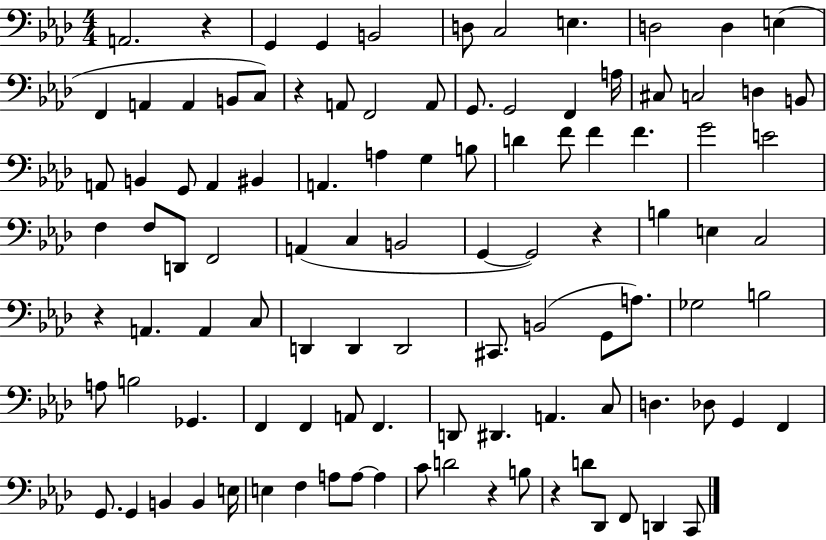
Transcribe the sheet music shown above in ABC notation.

X:1
T:
M:4/4
L:1/8
K:Ab clef=bass
=A,,6 z2 | G,,2 G,,2 =B,,4 | =D, C,4 =E,3 | =D,4 =D,2 (=E,2 |
F,,2 =A,,2 =A,,2 =B,, C,) | z2 =A,, F,,4 =A,, | G,,3/2 G,,4 F,,2 =A,/2 | ^C, =C,4 =D,2 =B,, |
=A,, =B,,2 G,, =A,,2 ^B,,2 | =A,,3 =A,2 G,2 =B, | =D2 F F2 F3 | G4 =E4 |
F,2 F, =D,, F,,4 | (=A,,2 C,2 =B,,4 | G,,2- G,,4) z2 | =B,2 =E,2 C,4 |
z2 =A,,3 =A,,2 C, | =D,,2 =D,,2 =D,,4 | ^C,,3/2 (=B,,4 G,, =A,3/2) | _G,4 =B,4 |
=A, =B,4 _G,,3 | F,,2 F,,2 =A,, F,,3 | =D,, ^D,,3 =A,,3 C, | =D,3 _D, G,,2 F,,2 |
G,,3/2 G,,2 =B,,2 =B,,2 =E,/2 | =E,2 F,2 =A, =A,- =A,2 | C =D4 z2 =B, | z2 =D _D,, F,, =D,,2 C,, |]